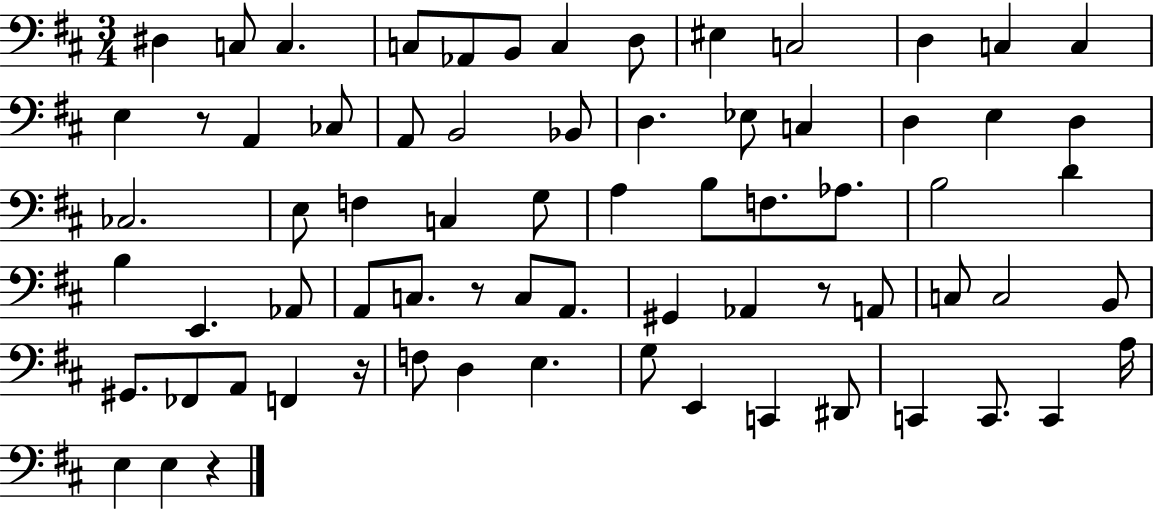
{
  \clef bass
  \numericTimeSignature
  \time 3/4
  \key d \major
  dis4 c8 c4. | c8 aes,8 b,8 c4 d8 | eis4 c2 | d4 c4 c4 | \break e4 r8 a,4 ces8 | a,8 b,2 bes,8 | d4. ees8 c4 | d4 e4 d4 | \break ces2. | e8 f4 c4 g8 | a4 b8 f8. aes8. | b2 d'4 | \break b4 e,4. aes,8 | a,8 c8. r8 c8 a,8. | gis,4 aes,4 r8 a,8 | c8 c2 b,8 | \break gis,8. fes,8 a,8 f,4 r16 | f8 d4 e4. | g8 e,4 c,4 dis,8 | c,4 c,8. c,4 a16 | \break e4 e4 r4 | \bar "|."
}